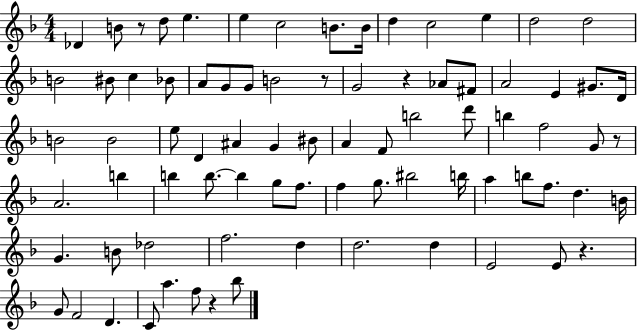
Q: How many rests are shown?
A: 6